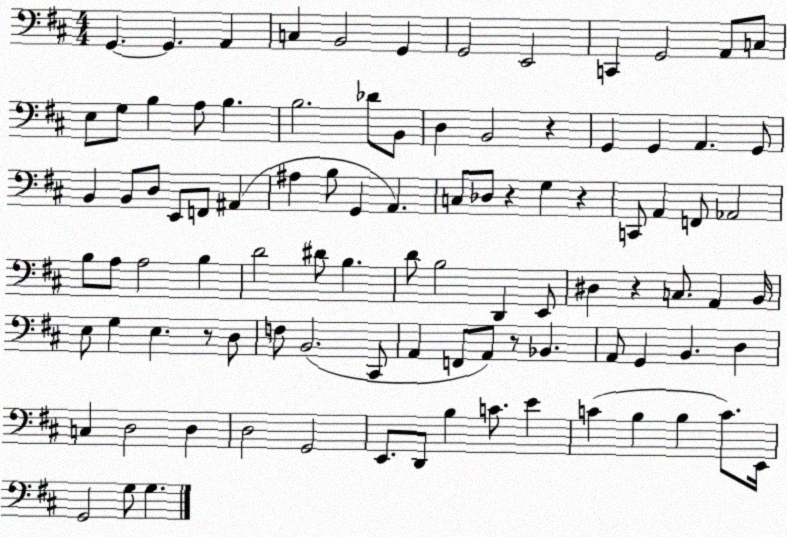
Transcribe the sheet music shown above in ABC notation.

X:1
T:
M:4/4
L:1/8
K:D clef=bass
G,,3- G,,3 A,,2 | =C,2 B,,4 G,,2 | G,,4 E,,4 | =C,,2 G,,4 A,, =C, |
E, G, B,2 A, B,3 | B,6 _D B,, | D,2 B,,4 z2 | G,,2 G,,2 A,,3 G,, |
B,,2 B,, D, E,, =F,, (^A,,2 | ^A,2 B, G,,2 =A,,3) | =C, _D, z2 G,2 z2 | =C,, A,,2 =F,, _A,,4 |
B, A, A,4 B,2 | D4 ^D B,3 | D B,4 D,,2 E,, | ^D,2 z2 =C,3/2 A,,2 B,,/2 |
E, G,2 E,3 z D, | =F, (B,,6 C,, | A,,2 =F,, A,,) z _B,,3 | A,, G,,2 B,,3 D,2 |
=C,2 D,4 D,2 | D,4 G,,4 | E,,3/2 D,, B,2 =C3/2 E2 | (=C2 B,2 B,2 =C3/2) E,,/2 |
G,,4 G, G,3 |]